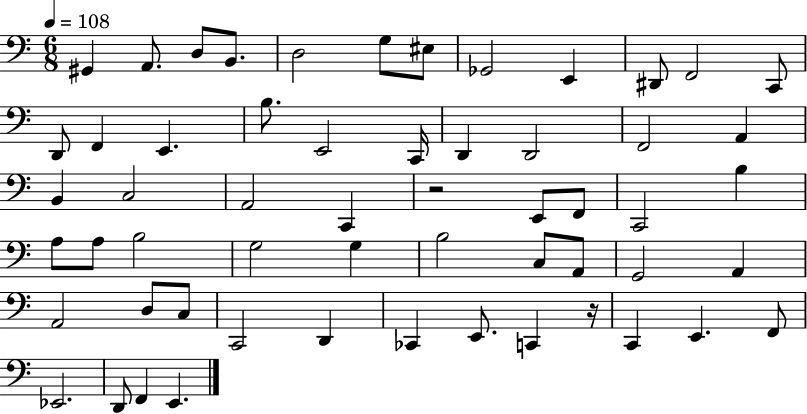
G#2/q A2/e. D3/e B2/e. D3/h G3/e E#3/e Gb2/h E2/q D#2/e F2/h C2/e D2/e F2/q E2/q. B3/e. E2/h C2/s D2/q D2/h F2/h A2/q B2/q C3/h A2/h C2/q R/h E2/e F2/e C2/h B3/q A3/e A3/e B3/h G3/h G3/q B3/h C3/e A2/e G2/h A2/q A2/h D3/e C3/e C2/h D2/q Cb2/q E2/e. C2/q R/s C2/q E2/q. F2/e Eb2/h. D2/e F2/q E2/q.